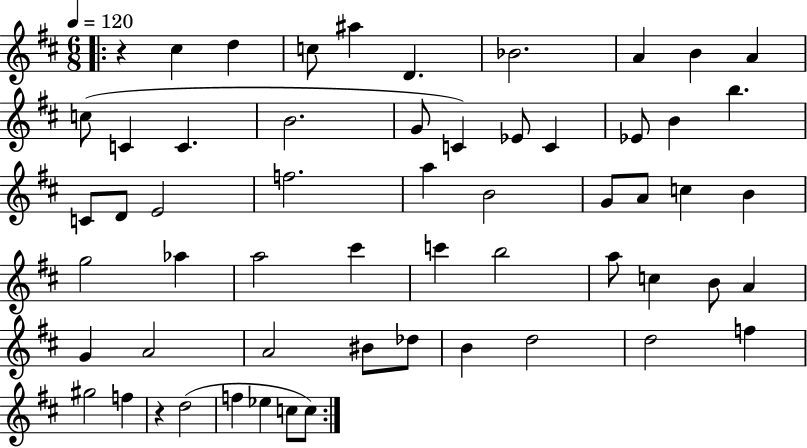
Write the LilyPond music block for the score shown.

{
  \clef treble
  \numericTimeSignature
  \time 6/8
  \key d \major
  \tempo 4 = 120
  \repeat volta 2 { \bar ".|:" r4 cis''4 d''4 | c''8 ais''4 d'4. | bes'2. | a'4 b'4 a'4 | \break c''8( c'4 c'4. | b'2. | g'8 c'4) ees'8 c'4 | ees'8 b'4 b''4. | \break c'8 d'8 e'2 | f''2. | a''4 b'2 | g'8 a'8 c''4 b'4 | \break g''2 aes''4 | a''2 cis'''4 | c'''4 b''2 | a''8 c''4 b'8 a'4 | \break g'4 a'2 | a'2 bis'8 des''8 | b'4 d''2 | d''2 f''4 | \break gis''2 f''4 | r4 d''2( | f''4 ees''4 c''8 c''8) | }
}